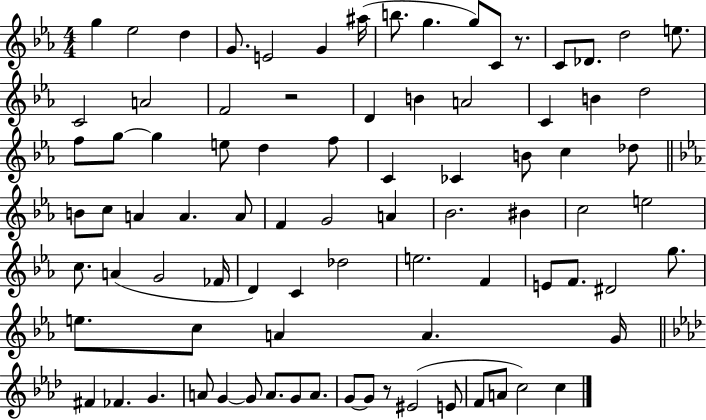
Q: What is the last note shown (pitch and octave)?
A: C5